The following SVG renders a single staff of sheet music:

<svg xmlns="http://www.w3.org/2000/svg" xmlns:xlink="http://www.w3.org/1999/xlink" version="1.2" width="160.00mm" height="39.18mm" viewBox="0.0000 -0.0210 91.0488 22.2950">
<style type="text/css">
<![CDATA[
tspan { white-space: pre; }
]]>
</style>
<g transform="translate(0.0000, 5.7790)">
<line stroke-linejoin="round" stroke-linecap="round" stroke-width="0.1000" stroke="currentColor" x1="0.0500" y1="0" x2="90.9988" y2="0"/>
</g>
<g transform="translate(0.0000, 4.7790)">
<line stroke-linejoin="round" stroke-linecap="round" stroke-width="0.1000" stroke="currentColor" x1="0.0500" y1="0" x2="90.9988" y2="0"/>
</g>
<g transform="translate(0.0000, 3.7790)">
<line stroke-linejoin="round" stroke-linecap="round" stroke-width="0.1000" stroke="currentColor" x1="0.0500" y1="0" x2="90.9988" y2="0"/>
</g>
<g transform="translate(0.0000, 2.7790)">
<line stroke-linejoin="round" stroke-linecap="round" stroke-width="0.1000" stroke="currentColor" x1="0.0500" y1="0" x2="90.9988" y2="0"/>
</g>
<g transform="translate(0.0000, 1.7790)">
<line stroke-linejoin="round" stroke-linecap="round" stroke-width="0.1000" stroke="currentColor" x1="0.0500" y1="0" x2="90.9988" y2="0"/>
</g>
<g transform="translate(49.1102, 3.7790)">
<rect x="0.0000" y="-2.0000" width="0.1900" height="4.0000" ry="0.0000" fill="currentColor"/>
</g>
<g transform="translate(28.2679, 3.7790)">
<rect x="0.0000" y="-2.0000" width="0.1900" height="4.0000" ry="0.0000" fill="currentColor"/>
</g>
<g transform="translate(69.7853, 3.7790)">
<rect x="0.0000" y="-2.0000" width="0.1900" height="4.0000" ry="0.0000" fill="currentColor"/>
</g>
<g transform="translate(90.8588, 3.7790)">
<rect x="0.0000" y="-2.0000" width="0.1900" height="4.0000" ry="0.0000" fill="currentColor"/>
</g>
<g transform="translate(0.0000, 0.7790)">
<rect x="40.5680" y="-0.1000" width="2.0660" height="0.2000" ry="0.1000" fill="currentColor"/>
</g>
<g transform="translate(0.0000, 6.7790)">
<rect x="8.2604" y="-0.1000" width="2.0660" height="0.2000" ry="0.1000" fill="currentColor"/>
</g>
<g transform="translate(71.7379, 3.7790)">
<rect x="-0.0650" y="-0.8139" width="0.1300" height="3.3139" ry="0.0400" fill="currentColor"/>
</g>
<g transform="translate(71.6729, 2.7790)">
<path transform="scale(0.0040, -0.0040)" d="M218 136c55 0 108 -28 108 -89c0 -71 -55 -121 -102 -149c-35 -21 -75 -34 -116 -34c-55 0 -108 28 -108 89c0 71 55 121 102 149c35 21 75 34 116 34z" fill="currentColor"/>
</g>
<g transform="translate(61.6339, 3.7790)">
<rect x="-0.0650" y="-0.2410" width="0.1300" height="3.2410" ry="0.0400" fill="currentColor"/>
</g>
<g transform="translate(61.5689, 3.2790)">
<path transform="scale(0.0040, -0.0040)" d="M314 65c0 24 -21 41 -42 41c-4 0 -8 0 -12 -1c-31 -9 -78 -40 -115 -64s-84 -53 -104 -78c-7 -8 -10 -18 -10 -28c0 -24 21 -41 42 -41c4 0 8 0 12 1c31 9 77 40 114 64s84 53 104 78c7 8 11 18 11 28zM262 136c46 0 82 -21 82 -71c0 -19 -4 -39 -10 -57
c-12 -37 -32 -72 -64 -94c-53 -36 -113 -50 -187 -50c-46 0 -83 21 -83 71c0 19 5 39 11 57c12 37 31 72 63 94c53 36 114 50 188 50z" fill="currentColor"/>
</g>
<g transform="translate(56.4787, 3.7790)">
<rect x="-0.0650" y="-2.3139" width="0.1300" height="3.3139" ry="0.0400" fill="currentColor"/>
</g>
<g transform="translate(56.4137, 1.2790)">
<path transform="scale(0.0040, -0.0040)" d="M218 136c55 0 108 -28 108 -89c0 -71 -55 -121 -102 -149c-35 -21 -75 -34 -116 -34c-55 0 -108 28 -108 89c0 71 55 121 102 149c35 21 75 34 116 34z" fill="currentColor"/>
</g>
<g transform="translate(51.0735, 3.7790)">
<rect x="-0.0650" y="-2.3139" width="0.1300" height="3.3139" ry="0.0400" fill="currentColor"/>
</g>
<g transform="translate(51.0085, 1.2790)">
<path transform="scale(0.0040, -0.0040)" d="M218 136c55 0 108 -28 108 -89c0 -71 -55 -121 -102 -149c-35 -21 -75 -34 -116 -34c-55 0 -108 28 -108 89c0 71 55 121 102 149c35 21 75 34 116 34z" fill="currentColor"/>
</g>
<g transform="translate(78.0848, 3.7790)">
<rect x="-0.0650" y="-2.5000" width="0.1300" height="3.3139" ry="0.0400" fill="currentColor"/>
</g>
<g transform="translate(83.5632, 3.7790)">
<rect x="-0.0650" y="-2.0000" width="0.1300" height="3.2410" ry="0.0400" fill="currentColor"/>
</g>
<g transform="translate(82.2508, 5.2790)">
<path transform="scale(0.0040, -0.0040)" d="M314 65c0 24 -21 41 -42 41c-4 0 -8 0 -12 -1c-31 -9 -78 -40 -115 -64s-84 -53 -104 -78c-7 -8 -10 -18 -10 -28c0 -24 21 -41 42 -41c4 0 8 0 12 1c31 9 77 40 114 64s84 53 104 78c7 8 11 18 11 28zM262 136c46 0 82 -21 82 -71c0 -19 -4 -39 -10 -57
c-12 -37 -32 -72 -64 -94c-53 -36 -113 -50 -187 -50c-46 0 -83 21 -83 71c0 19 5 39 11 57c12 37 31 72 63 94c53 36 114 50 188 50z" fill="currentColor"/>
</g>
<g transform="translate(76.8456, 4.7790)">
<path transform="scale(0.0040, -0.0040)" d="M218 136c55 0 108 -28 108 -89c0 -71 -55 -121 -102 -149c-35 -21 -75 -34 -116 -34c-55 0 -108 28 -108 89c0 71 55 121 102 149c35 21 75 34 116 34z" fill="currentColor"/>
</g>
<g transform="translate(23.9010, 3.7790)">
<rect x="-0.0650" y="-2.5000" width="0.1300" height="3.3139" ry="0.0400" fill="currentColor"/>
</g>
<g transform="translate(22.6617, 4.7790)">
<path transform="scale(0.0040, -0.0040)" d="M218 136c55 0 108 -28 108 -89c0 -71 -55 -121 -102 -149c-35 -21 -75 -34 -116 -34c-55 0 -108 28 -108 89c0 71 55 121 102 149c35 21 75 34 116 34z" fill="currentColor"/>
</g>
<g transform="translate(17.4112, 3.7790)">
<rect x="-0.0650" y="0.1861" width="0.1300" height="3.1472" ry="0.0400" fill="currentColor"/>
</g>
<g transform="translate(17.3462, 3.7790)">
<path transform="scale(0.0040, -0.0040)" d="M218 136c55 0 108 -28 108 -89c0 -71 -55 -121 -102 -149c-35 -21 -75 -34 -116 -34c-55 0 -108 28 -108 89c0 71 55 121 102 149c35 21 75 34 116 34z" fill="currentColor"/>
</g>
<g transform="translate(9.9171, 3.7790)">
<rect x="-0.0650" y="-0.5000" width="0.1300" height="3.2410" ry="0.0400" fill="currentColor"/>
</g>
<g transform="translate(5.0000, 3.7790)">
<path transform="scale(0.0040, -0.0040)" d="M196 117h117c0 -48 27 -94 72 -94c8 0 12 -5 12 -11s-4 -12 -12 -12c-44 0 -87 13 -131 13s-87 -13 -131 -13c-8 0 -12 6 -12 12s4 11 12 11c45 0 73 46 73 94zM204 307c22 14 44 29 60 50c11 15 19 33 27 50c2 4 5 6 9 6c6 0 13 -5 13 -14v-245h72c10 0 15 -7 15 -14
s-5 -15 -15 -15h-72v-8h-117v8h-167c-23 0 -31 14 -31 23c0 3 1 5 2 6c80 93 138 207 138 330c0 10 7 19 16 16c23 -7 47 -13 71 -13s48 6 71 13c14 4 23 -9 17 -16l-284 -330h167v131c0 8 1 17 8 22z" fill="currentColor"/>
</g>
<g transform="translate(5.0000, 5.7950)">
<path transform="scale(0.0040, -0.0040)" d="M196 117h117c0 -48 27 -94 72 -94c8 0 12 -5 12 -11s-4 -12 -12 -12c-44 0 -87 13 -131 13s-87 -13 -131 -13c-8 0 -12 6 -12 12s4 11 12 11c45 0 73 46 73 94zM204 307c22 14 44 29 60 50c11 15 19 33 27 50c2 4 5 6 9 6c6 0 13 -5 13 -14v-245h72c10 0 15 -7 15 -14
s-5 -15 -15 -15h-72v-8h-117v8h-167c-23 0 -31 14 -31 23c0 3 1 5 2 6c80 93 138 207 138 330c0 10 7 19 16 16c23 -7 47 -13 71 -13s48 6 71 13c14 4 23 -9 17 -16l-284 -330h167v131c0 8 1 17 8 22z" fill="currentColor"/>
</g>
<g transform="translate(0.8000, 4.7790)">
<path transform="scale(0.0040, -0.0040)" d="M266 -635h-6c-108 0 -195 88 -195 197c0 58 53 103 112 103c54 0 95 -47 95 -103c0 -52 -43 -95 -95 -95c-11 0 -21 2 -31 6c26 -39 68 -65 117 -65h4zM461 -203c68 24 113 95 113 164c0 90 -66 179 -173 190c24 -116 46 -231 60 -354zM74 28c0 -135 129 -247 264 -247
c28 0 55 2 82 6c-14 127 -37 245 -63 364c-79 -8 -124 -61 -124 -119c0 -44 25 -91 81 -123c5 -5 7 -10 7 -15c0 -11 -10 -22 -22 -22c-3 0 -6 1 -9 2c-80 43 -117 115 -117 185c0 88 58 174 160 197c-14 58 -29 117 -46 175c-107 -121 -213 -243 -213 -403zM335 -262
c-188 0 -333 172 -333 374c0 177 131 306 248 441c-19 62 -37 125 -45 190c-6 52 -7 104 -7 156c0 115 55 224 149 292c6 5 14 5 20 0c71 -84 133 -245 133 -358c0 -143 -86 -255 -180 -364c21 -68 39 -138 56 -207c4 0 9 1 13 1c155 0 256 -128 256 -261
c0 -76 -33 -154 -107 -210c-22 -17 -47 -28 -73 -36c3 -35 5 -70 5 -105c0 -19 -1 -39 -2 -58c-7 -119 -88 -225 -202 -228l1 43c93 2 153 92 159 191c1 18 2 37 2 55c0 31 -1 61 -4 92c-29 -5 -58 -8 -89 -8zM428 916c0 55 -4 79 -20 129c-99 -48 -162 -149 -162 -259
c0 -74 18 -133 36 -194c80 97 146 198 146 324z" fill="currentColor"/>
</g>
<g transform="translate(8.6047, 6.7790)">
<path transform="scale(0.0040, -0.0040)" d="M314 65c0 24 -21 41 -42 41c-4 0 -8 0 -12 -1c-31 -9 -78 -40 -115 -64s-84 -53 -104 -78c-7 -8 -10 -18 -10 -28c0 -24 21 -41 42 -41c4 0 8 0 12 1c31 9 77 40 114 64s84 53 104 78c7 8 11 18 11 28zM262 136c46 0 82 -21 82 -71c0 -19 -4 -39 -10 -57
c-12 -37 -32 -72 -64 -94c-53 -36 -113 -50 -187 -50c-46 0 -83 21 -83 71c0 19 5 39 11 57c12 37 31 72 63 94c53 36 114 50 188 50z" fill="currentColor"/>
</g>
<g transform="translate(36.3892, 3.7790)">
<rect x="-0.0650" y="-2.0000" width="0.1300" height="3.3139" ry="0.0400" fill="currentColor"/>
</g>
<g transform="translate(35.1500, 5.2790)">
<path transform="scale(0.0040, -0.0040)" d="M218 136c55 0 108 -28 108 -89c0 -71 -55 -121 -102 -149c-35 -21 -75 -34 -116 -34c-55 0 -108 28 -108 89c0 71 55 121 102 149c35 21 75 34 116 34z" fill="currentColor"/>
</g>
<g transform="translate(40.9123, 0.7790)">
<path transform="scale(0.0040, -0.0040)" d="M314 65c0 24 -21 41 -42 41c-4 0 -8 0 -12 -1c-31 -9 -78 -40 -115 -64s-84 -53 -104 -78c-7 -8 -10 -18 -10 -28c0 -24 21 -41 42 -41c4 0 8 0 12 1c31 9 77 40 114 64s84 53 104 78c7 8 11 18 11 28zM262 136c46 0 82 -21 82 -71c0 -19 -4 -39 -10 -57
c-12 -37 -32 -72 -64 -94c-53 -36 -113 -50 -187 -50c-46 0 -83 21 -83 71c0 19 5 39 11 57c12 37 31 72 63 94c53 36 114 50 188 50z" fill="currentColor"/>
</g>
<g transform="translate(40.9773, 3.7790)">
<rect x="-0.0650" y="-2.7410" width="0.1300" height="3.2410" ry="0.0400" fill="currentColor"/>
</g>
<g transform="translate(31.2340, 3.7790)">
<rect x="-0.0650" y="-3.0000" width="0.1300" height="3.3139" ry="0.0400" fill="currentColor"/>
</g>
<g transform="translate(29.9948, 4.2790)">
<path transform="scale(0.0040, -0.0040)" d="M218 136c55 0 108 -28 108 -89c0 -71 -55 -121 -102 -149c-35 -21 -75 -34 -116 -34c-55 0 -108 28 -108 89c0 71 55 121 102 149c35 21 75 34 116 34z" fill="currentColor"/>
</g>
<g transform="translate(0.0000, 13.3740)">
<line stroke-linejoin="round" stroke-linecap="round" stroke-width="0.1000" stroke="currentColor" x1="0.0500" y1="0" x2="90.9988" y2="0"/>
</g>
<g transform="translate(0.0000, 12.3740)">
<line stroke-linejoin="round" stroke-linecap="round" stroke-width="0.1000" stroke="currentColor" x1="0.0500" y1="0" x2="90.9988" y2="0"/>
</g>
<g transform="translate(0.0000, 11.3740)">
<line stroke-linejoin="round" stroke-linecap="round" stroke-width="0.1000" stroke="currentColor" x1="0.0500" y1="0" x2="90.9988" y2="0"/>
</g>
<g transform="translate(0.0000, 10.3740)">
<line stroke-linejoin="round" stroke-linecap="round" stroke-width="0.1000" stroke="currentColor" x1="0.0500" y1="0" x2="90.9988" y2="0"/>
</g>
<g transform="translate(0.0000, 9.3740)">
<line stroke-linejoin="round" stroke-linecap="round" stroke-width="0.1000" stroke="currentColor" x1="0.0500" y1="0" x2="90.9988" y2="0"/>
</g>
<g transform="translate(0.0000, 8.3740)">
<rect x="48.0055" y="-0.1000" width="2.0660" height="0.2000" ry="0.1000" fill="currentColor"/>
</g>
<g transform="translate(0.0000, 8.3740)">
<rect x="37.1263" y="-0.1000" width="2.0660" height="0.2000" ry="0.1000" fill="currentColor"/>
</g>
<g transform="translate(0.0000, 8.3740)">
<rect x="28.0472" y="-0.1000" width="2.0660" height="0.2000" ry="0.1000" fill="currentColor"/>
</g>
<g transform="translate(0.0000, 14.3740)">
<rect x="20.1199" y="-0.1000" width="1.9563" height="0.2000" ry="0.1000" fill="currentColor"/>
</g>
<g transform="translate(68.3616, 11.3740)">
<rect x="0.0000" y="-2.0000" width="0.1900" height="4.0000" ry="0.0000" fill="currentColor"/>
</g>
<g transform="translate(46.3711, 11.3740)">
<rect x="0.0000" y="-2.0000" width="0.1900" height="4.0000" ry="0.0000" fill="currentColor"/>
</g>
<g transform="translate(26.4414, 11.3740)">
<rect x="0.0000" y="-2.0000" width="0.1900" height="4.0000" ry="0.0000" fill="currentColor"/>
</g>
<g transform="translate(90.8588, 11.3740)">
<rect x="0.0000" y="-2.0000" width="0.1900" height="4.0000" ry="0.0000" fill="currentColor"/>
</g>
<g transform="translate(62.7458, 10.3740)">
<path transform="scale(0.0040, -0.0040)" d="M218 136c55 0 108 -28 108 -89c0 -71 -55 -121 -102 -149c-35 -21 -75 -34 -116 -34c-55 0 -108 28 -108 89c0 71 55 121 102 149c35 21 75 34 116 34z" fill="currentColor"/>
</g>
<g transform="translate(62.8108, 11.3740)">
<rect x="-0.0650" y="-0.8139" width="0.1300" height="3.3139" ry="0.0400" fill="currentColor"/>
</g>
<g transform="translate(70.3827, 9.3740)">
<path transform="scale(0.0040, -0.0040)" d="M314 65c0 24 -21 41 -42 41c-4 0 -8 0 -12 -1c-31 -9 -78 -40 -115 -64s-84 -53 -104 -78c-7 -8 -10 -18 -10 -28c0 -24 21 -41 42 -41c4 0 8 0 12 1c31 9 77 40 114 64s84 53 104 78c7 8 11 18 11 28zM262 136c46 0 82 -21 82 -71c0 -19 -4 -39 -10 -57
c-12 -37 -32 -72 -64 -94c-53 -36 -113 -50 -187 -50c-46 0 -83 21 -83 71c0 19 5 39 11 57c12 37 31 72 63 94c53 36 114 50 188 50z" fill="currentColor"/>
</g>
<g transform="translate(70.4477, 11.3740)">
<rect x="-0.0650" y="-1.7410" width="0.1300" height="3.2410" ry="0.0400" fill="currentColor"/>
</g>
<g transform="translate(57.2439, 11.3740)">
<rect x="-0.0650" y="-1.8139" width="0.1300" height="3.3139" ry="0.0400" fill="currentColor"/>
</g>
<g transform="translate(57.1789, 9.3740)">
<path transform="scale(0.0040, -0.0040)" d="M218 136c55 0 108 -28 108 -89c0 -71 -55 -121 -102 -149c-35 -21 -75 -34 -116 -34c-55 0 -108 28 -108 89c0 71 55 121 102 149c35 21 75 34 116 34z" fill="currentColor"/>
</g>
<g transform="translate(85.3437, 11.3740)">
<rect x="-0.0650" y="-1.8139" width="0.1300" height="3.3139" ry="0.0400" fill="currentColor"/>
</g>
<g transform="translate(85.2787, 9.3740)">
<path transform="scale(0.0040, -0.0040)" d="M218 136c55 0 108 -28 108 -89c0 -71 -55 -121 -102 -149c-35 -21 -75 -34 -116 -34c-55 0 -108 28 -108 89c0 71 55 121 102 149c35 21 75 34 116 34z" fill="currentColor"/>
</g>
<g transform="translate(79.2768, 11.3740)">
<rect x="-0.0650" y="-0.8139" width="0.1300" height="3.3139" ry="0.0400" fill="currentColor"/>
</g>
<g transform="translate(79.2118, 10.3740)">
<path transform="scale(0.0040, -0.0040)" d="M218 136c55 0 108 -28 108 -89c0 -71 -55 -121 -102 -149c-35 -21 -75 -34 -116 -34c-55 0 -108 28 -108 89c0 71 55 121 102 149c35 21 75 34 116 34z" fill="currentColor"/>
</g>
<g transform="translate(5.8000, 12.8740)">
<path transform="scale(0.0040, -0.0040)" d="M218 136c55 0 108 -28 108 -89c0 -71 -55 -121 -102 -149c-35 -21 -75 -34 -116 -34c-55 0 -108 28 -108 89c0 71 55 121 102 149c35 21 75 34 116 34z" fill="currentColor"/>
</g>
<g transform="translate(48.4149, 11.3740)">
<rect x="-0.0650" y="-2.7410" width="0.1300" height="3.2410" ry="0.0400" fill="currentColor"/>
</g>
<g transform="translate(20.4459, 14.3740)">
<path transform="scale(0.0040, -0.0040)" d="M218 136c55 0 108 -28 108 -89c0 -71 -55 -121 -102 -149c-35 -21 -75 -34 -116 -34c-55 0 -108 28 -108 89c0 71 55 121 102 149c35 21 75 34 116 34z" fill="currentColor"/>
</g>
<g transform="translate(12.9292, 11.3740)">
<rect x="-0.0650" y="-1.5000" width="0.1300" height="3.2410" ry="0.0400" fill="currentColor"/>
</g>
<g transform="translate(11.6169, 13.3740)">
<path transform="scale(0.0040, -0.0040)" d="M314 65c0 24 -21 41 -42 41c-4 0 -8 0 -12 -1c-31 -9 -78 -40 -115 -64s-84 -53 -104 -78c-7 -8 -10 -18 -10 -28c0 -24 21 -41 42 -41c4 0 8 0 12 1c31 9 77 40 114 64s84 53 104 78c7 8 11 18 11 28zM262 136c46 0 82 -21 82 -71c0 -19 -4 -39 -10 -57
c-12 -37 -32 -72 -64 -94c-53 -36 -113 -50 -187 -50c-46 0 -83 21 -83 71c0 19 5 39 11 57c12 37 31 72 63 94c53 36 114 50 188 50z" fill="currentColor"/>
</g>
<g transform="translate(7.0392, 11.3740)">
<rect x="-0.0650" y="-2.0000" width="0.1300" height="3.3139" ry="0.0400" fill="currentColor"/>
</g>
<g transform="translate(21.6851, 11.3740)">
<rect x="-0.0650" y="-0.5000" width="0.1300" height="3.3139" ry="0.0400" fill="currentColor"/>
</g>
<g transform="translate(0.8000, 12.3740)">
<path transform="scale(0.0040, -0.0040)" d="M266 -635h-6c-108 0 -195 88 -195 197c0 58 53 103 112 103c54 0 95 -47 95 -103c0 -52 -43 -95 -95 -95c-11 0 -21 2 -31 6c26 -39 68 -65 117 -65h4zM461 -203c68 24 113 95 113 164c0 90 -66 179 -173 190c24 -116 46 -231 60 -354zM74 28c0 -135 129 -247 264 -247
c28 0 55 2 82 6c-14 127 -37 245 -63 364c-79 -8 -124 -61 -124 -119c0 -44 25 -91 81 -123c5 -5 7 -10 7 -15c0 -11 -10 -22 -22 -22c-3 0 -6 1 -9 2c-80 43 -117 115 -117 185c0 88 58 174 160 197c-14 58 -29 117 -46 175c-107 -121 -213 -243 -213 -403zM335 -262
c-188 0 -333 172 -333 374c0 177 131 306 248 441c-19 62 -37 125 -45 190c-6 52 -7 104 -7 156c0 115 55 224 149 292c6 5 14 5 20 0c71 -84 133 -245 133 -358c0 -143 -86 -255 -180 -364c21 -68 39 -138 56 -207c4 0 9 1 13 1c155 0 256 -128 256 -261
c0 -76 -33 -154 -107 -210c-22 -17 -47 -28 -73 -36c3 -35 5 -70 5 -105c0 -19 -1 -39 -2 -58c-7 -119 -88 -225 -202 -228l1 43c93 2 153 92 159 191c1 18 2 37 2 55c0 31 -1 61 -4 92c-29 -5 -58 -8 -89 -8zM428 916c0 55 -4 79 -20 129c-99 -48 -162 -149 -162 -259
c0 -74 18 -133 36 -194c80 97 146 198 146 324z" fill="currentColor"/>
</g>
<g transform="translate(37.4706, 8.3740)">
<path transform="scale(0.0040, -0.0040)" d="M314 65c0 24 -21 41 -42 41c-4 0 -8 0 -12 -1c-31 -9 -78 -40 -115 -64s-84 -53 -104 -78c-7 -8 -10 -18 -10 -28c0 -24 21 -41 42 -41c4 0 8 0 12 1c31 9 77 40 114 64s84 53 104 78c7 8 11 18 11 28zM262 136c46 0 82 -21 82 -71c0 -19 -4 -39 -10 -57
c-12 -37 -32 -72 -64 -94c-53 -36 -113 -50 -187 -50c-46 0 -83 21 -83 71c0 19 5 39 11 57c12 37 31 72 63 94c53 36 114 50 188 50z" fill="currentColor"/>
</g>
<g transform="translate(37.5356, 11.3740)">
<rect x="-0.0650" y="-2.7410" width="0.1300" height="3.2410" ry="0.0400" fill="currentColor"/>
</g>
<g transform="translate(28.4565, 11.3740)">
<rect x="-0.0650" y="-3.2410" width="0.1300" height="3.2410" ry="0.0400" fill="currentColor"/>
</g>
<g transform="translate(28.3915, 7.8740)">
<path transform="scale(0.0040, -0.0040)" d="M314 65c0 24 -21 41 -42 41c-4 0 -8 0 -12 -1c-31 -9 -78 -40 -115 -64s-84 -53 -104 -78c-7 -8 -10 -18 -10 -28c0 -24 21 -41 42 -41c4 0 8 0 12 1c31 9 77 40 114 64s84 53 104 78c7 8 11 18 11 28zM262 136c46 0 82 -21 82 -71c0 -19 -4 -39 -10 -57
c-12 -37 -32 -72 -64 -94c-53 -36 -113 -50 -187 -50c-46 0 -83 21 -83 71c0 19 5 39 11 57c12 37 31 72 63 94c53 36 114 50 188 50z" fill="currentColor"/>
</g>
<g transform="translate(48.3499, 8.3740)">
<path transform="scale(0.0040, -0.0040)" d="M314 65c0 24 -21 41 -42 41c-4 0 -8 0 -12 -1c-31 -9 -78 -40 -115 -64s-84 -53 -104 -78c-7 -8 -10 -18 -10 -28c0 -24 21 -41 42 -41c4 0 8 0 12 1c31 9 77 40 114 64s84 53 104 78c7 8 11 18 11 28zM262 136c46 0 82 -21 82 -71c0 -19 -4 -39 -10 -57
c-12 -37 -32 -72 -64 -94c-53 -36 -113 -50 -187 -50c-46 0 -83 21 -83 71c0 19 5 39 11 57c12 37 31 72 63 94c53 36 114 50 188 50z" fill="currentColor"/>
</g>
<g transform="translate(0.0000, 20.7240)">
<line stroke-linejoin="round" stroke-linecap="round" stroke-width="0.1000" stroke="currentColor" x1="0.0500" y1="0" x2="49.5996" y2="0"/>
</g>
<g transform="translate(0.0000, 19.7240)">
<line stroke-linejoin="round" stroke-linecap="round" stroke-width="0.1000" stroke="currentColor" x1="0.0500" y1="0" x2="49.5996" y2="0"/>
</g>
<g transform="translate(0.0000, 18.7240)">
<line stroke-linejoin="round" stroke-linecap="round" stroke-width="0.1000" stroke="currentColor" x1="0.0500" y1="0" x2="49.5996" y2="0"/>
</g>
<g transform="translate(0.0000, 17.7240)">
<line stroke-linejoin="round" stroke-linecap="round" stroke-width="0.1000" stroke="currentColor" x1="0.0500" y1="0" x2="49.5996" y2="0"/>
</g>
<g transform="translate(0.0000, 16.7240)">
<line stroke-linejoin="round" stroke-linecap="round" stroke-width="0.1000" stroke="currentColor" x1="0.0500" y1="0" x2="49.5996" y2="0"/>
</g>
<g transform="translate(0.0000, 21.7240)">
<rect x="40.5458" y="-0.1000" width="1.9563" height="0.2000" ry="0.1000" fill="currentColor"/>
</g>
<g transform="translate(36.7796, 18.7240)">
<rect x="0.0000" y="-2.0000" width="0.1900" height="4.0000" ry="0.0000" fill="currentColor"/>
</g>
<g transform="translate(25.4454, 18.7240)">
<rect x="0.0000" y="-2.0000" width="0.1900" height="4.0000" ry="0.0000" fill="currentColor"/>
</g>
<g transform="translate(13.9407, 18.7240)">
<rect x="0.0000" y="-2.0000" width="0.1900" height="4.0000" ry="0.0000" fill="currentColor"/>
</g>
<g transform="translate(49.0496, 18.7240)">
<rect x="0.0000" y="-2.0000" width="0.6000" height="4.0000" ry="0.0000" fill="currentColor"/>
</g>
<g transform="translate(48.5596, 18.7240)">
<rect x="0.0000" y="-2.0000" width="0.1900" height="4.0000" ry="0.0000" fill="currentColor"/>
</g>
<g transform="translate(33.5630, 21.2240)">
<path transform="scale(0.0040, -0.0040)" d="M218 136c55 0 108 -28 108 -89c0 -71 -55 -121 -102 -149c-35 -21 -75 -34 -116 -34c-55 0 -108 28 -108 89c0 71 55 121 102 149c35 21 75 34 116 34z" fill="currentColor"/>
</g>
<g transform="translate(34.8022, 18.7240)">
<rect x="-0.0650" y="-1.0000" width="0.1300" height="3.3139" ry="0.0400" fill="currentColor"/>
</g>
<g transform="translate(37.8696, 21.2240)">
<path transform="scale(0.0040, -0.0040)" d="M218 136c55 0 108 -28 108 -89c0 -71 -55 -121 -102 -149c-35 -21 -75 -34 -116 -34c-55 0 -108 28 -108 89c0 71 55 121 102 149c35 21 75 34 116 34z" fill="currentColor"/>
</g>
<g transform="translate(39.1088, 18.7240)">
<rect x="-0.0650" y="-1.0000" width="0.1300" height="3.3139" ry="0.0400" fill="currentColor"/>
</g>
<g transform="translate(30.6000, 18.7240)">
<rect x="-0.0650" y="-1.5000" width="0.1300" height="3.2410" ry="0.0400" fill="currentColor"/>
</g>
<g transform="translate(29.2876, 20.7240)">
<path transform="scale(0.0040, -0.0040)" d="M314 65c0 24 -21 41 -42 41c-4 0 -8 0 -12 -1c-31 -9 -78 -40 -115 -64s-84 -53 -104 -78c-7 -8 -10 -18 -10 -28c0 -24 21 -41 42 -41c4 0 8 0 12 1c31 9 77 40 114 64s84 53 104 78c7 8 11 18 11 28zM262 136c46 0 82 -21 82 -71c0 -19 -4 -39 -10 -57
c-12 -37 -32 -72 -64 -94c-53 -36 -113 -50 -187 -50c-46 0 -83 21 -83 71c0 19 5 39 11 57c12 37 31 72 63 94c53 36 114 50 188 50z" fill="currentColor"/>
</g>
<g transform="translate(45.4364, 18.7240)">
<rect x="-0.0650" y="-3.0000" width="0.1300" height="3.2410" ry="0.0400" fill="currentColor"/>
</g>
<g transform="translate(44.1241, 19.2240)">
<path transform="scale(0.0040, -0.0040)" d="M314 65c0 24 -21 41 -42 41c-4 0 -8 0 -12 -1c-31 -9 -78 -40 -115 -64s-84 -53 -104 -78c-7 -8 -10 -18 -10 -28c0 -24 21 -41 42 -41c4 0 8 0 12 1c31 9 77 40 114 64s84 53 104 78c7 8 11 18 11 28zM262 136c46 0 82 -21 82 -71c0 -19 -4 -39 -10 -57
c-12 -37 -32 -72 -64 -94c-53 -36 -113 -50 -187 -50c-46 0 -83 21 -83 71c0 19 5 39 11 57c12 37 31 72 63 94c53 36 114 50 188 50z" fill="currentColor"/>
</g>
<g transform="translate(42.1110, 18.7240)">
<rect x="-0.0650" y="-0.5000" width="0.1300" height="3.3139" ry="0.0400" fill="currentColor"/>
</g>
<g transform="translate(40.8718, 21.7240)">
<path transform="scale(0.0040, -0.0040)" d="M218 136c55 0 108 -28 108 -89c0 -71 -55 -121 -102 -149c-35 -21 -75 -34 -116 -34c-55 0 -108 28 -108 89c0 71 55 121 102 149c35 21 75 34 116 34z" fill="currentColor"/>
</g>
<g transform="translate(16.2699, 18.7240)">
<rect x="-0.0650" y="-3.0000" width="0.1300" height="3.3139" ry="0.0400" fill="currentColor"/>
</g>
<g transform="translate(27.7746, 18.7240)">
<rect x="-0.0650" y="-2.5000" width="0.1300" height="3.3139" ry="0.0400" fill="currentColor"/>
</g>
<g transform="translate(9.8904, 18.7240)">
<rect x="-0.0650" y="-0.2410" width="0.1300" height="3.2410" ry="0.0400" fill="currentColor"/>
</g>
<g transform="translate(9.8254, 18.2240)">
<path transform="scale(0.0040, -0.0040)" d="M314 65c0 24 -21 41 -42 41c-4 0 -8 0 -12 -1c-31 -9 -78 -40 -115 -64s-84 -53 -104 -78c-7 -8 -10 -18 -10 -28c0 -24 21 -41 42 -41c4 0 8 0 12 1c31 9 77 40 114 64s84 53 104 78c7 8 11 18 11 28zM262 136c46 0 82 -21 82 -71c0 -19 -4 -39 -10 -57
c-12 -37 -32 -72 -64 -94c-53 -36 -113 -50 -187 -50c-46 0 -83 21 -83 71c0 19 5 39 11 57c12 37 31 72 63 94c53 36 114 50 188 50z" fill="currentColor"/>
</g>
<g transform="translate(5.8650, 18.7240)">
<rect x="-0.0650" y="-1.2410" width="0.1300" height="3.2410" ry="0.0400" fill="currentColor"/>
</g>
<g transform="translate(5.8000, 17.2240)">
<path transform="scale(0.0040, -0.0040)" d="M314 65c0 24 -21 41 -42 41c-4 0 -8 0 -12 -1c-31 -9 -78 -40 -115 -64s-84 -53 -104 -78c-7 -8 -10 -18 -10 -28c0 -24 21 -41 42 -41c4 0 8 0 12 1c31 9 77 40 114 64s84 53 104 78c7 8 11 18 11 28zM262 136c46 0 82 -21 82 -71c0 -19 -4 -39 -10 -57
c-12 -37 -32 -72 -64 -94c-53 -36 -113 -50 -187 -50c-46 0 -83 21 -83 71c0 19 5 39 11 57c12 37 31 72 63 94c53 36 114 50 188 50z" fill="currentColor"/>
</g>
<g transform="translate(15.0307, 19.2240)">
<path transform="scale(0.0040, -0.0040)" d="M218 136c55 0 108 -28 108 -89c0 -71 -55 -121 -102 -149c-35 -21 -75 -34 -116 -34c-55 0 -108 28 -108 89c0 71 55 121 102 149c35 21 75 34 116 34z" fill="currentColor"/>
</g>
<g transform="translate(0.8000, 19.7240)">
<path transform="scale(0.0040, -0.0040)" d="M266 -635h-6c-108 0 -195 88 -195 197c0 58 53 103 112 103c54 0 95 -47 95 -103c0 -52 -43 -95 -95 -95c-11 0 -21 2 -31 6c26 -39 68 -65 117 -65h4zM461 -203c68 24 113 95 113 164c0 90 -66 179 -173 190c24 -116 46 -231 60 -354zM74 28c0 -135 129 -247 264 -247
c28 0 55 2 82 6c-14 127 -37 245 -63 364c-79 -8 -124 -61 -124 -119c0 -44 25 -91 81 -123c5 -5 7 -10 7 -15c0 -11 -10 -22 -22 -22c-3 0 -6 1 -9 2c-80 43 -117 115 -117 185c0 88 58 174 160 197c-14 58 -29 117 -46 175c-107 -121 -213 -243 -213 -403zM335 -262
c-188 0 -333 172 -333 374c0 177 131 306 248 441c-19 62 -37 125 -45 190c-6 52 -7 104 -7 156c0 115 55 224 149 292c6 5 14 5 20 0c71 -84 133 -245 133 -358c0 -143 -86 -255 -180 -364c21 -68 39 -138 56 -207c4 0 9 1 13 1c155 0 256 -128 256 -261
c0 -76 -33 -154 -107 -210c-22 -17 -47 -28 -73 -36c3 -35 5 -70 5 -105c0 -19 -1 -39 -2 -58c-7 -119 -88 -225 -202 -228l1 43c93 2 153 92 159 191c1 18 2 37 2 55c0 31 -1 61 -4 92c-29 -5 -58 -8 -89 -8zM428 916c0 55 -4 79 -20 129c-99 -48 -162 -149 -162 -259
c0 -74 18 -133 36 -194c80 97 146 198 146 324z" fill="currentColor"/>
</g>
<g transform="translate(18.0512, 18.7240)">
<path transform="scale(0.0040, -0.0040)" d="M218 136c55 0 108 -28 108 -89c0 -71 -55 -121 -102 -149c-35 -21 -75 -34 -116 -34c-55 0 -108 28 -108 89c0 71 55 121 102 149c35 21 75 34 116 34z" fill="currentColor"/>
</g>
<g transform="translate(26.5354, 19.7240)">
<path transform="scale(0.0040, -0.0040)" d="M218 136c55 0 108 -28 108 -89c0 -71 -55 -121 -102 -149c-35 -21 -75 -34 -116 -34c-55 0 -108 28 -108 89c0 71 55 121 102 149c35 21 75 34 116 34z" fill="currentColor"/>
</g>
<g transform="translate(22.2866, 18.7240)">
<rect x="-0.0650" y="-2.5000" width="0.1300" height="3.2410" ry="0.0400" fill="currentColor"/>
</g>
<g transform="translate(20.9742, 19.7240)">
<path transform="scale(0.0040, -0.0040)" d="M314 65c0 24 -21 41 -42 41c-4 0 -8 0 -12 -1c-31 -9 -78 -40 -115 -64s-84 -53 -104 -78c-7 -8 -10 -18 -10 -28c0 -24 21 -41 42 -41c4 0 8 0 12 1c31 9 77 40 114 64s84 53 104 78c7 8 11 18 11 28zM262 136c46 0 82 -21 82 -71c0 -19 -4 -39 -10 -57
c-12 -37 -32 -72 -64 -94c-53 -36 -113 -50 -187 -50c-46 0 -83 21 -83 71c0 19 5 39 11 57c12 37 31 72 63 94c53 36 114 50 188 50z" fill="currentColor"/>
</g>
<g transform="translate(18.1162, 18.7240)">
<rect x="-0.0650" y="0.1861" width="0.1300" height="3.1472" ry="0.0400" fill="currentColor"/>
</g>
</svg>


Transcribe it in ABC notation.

X:1
T:
M:4/4
L:1/8
K:C
C4 B2 G2 | A2 F2 a4 | g2 g2 c4 | d2 G2 F4 |
F2 E4 C2 | b4 a4 | a4 f2 d2 | f4 d2 f2 |
e4 c4 | A2 B2 G4 | G2 E4 D2 | D2 C2 A4 |]